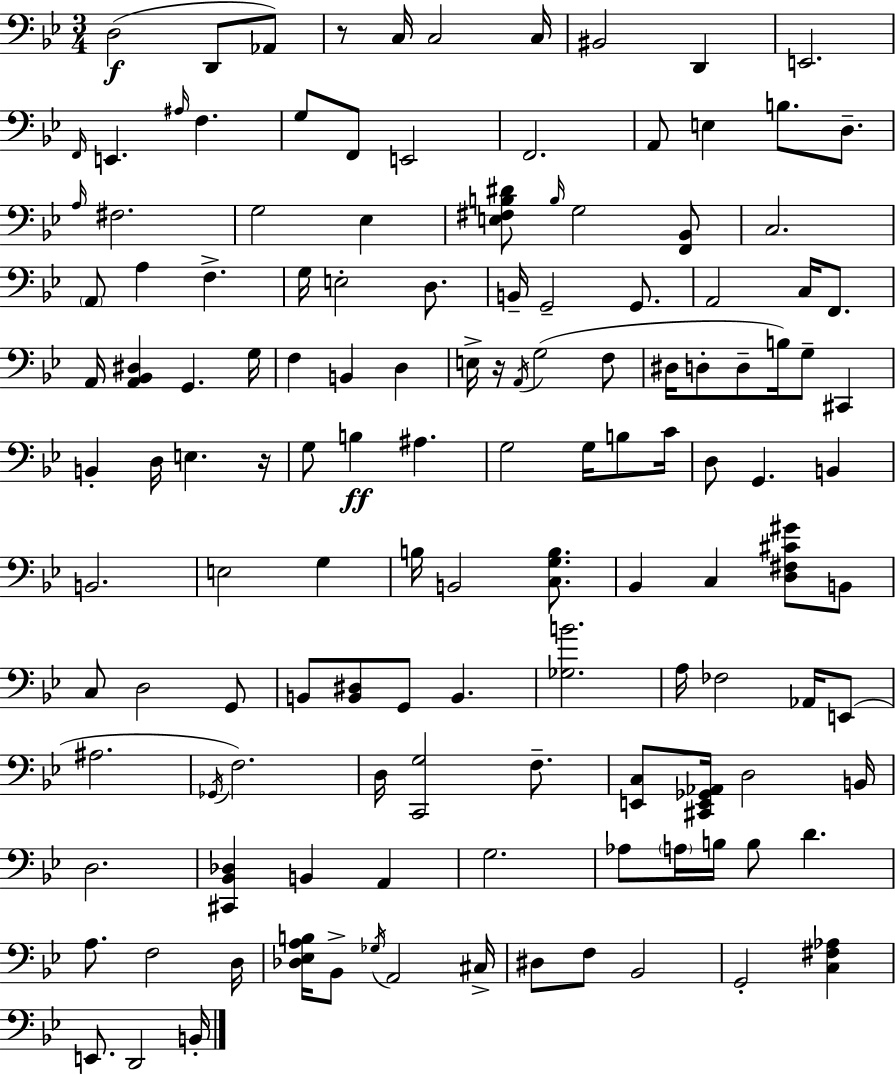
{
  \clef bass
  \numericTimeSignature
  \time 3/4
  \key g \minor
  d2(\f d,8 aes,8) | r8 c16 c2 c16 | bis,2 d,4 | e,2. | \break \grace { f,16 } e,4. \grace { ais16 } f4. | g8 f,8 e,2 | f,2. | a,8 e4 b8. d8.-- | \break \grace { a16 } fis2. | g2 ees4 | <e fis b dis'>8 \grace { b16 } g2 <f, bes,>8 | c2. | \break \parenthesize a,8 a4 f4.-> | g16 e2-. d8. | b,16-- g,2-- g,8. | a,2 c16 f,8. | \break a,16 <a, bes, dis>4 g,4. g16 | f4 b,4 d4 | e16-> r16 \acciaccatura { a,16 } g2( f8 | dis16 d8-. d8-- b16) g8-- cis,4 | \break b,4-. d16 e4. r16 | g8 b4\ff ais4. | g2 g16 b8 c'16 | d8 g,4. b,4 | \break b,2. | e2 g4 | b16 b,2 <c g b>8. | bes,4 c4 <d fis cis' gis'>8 b,8 | \break c8 d2 g,8 | b,8 <b, dis>8 g,8 b,4. | <ges b'>2. | a16 fes2 aes,16 e,8( | \break ais2. | \acciaccatura { ges,16 }) f2. | d16 <c, g>2 f8.-- | <e, c>8 <cis, e, ges, aes,>16 d2 b,16 | \break d2. | <cis, bes, des>4 b,4 a,4 | g2. | aes8 \parenthesize a16 b16 b8 d'4. | \break a8. f2 d16 | <des ees a b>16 bes,8-> \acciaccatura { ges16 } a,2 cis16-> | dis8 f8 bes,2 | g,2-. <c fis aes>4 | \break e,8. d,2 b,16-. | \bar "|."
}